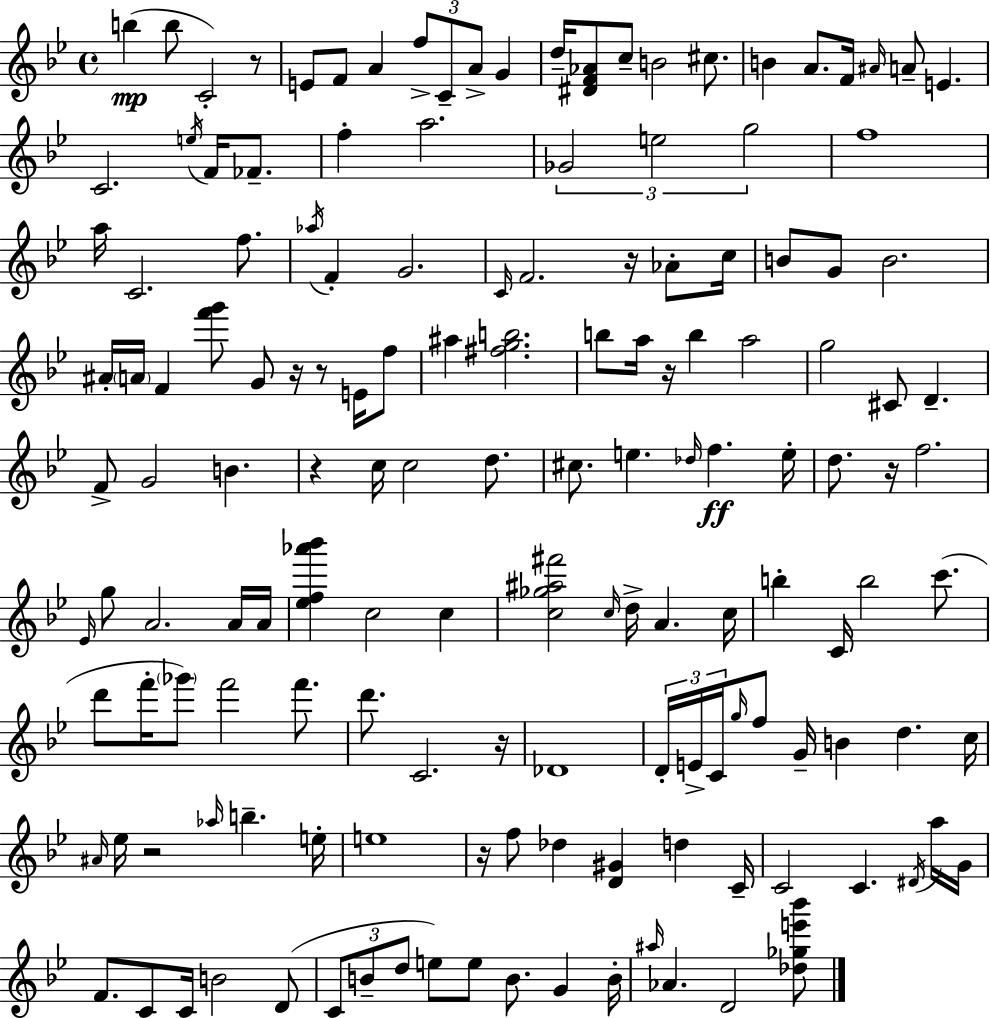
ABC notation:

X:1
T:
M:C
L:1/8
K:Gm
(!mp!=b2 =b .C4) z | =E F A2 (3!accent!f !tenuto!C !accent!A G2 | !tenuto!d/2 [^DF_A] !tenuto!c =B4 ^c3/2 | =B2 A3/2 F/2 {^A/2} !tenuto!=A =E3 |
C6 {/=e/2} F/2 !tenuto!_F3/2 | .f2 a6 | (3_G4 =e4 =g4 | f8 |
a/2 C6 f3/2 | {/_a/2} .F2 G6 | {C/2} F6 z/2 ._A c/2 | =B G =B6 |
.^A/2 =A/2 F2 [f'g'] G z/2 z =E/2 f | ^a2 [^fg=b]6 | =b a/2 z/2 =b2 a4 | g4 ^C !tenuto!D3 |
!accent!F G4 =B3 | z2 c/2 c4 d3/2 | ^c3/2 =e3 {_d/2} !ff!f3 .=e/2 | d3/2 z/2 f6 |
{E/2} g A6 A/2 A/2 | [ef_a'b']2 c4 c2 | [c_g^a^f']4 {c/2} !accent!d/2 =A3 c/2 | .=b2 C/2 =b4 (c'3/2 |
d' .f'/2 _g') f'4 f'3/2 | d'3/2 C6 z/2 | _D8 | (3.D/2 !accent!=E/2 C/2 {g/2} f !tenuto!G/2 =B2 d3 c/2 |
{^A/2} e/2 z4 {_a/2} !tenuto!=b3 .=e/2 | =e8 | z/2 f _d2 [=D^G]2 =d2 !tenuto!C/2 | C4 C3 {/^D/2} a/2 G/2 |
F3/2 C C/2 =B4 (D | (3C !tenuto!=B d =e) =e =B3/2 G2 .=B/2 | {^a/2} _A3 D4 [_d_g=e'b'] |]